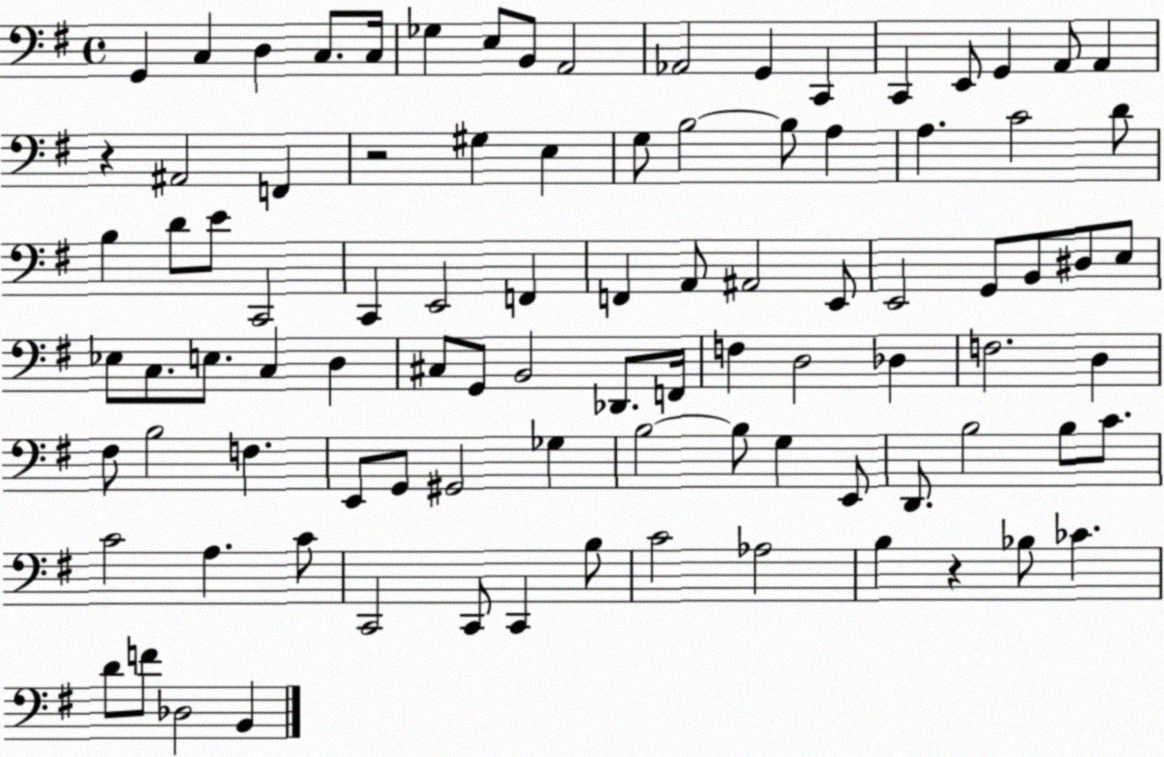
X:1
T:
M:C
L:1/8
K:G clef=bass
G,,2 C,2 D,2 C,3/2 C,/2 | _G,2 E, B,, A,,4 | _A,,4 G,,2 C,,2 | C,,2 E,, G,,2 A,, A,,2 |
z2 ^A,,4 =F,,2 | z4 ^G,2 E,2 | G, B,4- B, A,2 | A,3 C4 D |
B,2 D E C,,4 | C,,2 E,,4 =F,,2 | =F,,2 A,, ^A,,4 E,, | E,,4 G,, B,, ^D, E, |
_E, C,3/2 =E,3/2 C,2 D,2 | ^C, G,, B,,4 _D,,3/2 =F,,/2 | =F,2 D,4 _D,2 | =F,6 D,2 |
F, B,4 =F,3 | E,, G,, ^G,,4 _G,2 | B,4- B, G,2 E,, | D,,3/2 B,4 B, C3/2 |
C4 A,3 C | C,,4 C,, C,,2 B, | C4 _A,4 | B,2 z2 _B, _C3 |
D =F _D,4 B,,2 |]